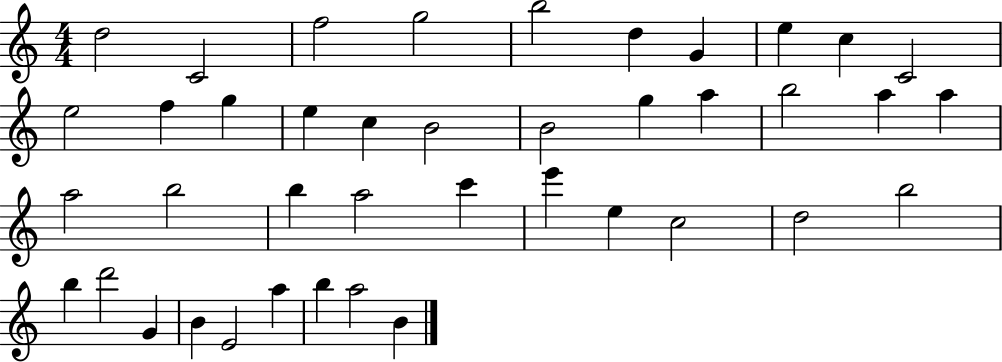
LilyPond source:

{
  \clef treble
  \numericTimeSignature
  \time 4/4
  \key c \major
  d''2 c'2 | f''2 g''2 | b''2 d''4 g'4 | e''4 c''4 c'2 | \break e''2 f''4 g''4 | e''4 c''4 b'2 | b'2 g''4 a''4 | b''2 a''4 a''4 | \break a''2 b''2 | b''4 a''2 c'''4 | e'''4 e''4 c''2 | d''2 b''2 | \break b''4 d'''2 g'4 | b'4 e'2 a''4 | b''4 a''2 b'4 | \bar "|."
}